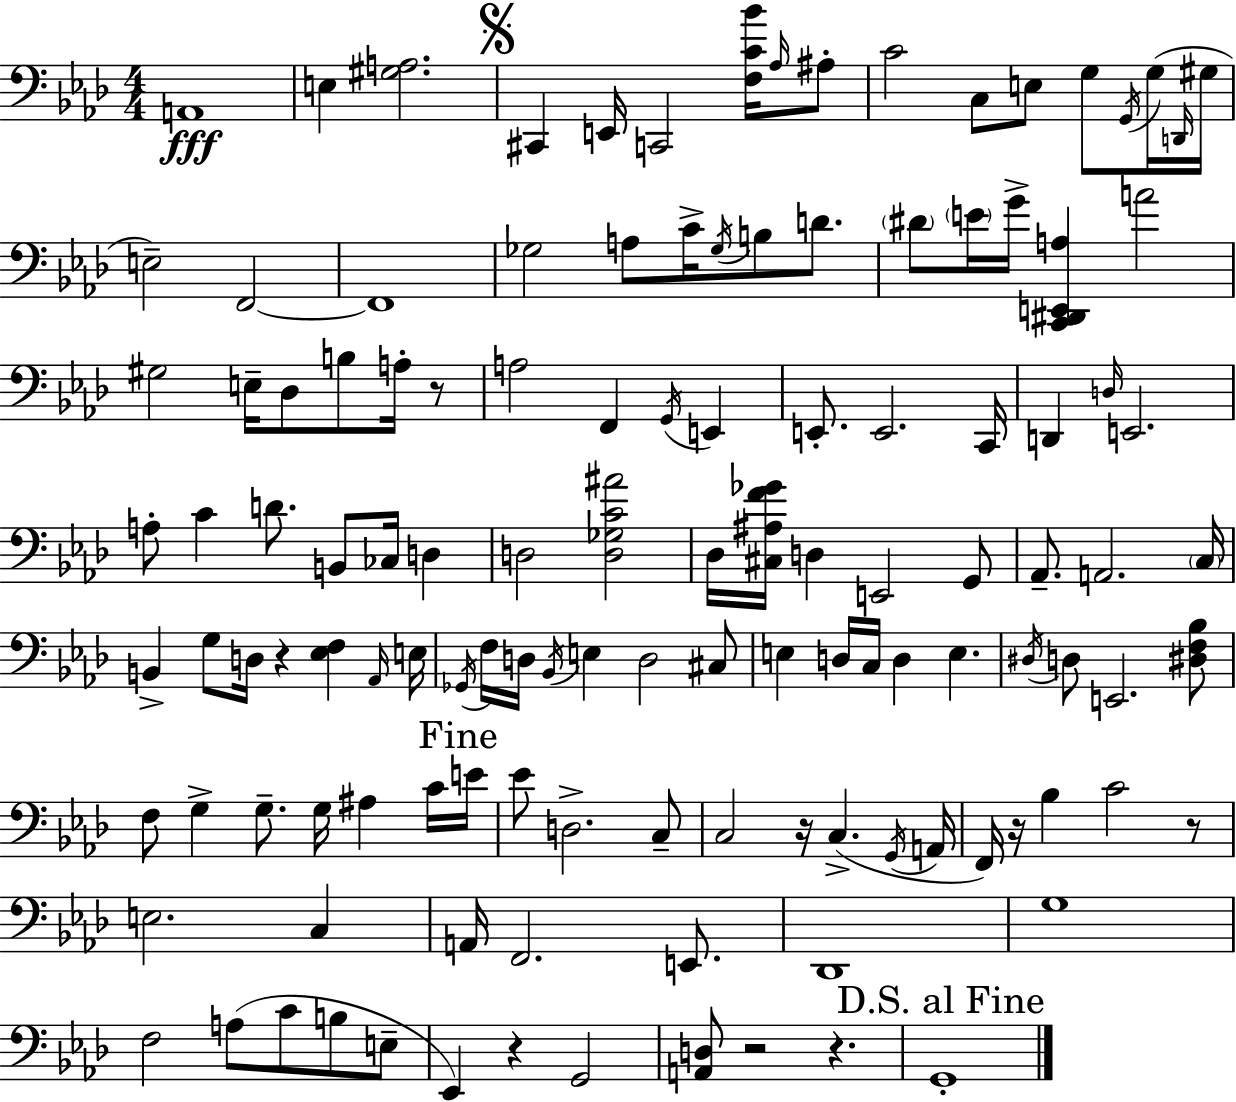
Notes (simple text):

A2/w E3/q [G#3,A3]/h. C#2/q E2/s C2/h [F3,C4,Bb4]/s {Ab3/s} A#3/e C4/h C3/e E3/e G3/e {G2/s} G3/s {D2/s} G#3/s E3/h F2/h F2/w Gb3/h A3/e C4/s {Gb3/s} B3/e D4/e. D#4/e E4/s G4/s [C2,D#2,E2,A3]/q A4/h G#3/h E3/s Db3/e B3/e A3/s R/e A3/h F2/q {G2/s} E2/q E2/e. E2/h. C2/s D2/q {D3/s} E2/h. A3/e C4/q D4/e. B2/e Cb3/s D3/q D3/h [D3,Gb3,C4,A#4]/h Db3/s [C#3,A#3,F4,Gb4]/s D3/q E2/h G2/e Ab2/e. A2/h. C3/s B2/q G3/e D3/s R/q [Eb3,F3]/q {Ab2/s} E3/s {Gb2/s} F3/s D3/s {Bb2/s} E3/q D3/h C#3/e E3/q D3/s C3/s D3/q E3/q. {D#3/s} D3/e E2/h. [D#3,F3,Bb3]/e F3/e G3/q G3/e. G3/s A#3/q C4/s E4/s Eb4/e D3/h. C3/e C3/h R/s C3/q. {G2/s} A2/s F2/s R/s Bb3/q C4/h R/e E3/h. C3/q A2/s F2/h. E2/e. Db2/w G3/w F3/h A3/e C4/e B3/e E3/e Eb2/q R/q G2/h [A2,D3]/e R/h R/q. G2/w